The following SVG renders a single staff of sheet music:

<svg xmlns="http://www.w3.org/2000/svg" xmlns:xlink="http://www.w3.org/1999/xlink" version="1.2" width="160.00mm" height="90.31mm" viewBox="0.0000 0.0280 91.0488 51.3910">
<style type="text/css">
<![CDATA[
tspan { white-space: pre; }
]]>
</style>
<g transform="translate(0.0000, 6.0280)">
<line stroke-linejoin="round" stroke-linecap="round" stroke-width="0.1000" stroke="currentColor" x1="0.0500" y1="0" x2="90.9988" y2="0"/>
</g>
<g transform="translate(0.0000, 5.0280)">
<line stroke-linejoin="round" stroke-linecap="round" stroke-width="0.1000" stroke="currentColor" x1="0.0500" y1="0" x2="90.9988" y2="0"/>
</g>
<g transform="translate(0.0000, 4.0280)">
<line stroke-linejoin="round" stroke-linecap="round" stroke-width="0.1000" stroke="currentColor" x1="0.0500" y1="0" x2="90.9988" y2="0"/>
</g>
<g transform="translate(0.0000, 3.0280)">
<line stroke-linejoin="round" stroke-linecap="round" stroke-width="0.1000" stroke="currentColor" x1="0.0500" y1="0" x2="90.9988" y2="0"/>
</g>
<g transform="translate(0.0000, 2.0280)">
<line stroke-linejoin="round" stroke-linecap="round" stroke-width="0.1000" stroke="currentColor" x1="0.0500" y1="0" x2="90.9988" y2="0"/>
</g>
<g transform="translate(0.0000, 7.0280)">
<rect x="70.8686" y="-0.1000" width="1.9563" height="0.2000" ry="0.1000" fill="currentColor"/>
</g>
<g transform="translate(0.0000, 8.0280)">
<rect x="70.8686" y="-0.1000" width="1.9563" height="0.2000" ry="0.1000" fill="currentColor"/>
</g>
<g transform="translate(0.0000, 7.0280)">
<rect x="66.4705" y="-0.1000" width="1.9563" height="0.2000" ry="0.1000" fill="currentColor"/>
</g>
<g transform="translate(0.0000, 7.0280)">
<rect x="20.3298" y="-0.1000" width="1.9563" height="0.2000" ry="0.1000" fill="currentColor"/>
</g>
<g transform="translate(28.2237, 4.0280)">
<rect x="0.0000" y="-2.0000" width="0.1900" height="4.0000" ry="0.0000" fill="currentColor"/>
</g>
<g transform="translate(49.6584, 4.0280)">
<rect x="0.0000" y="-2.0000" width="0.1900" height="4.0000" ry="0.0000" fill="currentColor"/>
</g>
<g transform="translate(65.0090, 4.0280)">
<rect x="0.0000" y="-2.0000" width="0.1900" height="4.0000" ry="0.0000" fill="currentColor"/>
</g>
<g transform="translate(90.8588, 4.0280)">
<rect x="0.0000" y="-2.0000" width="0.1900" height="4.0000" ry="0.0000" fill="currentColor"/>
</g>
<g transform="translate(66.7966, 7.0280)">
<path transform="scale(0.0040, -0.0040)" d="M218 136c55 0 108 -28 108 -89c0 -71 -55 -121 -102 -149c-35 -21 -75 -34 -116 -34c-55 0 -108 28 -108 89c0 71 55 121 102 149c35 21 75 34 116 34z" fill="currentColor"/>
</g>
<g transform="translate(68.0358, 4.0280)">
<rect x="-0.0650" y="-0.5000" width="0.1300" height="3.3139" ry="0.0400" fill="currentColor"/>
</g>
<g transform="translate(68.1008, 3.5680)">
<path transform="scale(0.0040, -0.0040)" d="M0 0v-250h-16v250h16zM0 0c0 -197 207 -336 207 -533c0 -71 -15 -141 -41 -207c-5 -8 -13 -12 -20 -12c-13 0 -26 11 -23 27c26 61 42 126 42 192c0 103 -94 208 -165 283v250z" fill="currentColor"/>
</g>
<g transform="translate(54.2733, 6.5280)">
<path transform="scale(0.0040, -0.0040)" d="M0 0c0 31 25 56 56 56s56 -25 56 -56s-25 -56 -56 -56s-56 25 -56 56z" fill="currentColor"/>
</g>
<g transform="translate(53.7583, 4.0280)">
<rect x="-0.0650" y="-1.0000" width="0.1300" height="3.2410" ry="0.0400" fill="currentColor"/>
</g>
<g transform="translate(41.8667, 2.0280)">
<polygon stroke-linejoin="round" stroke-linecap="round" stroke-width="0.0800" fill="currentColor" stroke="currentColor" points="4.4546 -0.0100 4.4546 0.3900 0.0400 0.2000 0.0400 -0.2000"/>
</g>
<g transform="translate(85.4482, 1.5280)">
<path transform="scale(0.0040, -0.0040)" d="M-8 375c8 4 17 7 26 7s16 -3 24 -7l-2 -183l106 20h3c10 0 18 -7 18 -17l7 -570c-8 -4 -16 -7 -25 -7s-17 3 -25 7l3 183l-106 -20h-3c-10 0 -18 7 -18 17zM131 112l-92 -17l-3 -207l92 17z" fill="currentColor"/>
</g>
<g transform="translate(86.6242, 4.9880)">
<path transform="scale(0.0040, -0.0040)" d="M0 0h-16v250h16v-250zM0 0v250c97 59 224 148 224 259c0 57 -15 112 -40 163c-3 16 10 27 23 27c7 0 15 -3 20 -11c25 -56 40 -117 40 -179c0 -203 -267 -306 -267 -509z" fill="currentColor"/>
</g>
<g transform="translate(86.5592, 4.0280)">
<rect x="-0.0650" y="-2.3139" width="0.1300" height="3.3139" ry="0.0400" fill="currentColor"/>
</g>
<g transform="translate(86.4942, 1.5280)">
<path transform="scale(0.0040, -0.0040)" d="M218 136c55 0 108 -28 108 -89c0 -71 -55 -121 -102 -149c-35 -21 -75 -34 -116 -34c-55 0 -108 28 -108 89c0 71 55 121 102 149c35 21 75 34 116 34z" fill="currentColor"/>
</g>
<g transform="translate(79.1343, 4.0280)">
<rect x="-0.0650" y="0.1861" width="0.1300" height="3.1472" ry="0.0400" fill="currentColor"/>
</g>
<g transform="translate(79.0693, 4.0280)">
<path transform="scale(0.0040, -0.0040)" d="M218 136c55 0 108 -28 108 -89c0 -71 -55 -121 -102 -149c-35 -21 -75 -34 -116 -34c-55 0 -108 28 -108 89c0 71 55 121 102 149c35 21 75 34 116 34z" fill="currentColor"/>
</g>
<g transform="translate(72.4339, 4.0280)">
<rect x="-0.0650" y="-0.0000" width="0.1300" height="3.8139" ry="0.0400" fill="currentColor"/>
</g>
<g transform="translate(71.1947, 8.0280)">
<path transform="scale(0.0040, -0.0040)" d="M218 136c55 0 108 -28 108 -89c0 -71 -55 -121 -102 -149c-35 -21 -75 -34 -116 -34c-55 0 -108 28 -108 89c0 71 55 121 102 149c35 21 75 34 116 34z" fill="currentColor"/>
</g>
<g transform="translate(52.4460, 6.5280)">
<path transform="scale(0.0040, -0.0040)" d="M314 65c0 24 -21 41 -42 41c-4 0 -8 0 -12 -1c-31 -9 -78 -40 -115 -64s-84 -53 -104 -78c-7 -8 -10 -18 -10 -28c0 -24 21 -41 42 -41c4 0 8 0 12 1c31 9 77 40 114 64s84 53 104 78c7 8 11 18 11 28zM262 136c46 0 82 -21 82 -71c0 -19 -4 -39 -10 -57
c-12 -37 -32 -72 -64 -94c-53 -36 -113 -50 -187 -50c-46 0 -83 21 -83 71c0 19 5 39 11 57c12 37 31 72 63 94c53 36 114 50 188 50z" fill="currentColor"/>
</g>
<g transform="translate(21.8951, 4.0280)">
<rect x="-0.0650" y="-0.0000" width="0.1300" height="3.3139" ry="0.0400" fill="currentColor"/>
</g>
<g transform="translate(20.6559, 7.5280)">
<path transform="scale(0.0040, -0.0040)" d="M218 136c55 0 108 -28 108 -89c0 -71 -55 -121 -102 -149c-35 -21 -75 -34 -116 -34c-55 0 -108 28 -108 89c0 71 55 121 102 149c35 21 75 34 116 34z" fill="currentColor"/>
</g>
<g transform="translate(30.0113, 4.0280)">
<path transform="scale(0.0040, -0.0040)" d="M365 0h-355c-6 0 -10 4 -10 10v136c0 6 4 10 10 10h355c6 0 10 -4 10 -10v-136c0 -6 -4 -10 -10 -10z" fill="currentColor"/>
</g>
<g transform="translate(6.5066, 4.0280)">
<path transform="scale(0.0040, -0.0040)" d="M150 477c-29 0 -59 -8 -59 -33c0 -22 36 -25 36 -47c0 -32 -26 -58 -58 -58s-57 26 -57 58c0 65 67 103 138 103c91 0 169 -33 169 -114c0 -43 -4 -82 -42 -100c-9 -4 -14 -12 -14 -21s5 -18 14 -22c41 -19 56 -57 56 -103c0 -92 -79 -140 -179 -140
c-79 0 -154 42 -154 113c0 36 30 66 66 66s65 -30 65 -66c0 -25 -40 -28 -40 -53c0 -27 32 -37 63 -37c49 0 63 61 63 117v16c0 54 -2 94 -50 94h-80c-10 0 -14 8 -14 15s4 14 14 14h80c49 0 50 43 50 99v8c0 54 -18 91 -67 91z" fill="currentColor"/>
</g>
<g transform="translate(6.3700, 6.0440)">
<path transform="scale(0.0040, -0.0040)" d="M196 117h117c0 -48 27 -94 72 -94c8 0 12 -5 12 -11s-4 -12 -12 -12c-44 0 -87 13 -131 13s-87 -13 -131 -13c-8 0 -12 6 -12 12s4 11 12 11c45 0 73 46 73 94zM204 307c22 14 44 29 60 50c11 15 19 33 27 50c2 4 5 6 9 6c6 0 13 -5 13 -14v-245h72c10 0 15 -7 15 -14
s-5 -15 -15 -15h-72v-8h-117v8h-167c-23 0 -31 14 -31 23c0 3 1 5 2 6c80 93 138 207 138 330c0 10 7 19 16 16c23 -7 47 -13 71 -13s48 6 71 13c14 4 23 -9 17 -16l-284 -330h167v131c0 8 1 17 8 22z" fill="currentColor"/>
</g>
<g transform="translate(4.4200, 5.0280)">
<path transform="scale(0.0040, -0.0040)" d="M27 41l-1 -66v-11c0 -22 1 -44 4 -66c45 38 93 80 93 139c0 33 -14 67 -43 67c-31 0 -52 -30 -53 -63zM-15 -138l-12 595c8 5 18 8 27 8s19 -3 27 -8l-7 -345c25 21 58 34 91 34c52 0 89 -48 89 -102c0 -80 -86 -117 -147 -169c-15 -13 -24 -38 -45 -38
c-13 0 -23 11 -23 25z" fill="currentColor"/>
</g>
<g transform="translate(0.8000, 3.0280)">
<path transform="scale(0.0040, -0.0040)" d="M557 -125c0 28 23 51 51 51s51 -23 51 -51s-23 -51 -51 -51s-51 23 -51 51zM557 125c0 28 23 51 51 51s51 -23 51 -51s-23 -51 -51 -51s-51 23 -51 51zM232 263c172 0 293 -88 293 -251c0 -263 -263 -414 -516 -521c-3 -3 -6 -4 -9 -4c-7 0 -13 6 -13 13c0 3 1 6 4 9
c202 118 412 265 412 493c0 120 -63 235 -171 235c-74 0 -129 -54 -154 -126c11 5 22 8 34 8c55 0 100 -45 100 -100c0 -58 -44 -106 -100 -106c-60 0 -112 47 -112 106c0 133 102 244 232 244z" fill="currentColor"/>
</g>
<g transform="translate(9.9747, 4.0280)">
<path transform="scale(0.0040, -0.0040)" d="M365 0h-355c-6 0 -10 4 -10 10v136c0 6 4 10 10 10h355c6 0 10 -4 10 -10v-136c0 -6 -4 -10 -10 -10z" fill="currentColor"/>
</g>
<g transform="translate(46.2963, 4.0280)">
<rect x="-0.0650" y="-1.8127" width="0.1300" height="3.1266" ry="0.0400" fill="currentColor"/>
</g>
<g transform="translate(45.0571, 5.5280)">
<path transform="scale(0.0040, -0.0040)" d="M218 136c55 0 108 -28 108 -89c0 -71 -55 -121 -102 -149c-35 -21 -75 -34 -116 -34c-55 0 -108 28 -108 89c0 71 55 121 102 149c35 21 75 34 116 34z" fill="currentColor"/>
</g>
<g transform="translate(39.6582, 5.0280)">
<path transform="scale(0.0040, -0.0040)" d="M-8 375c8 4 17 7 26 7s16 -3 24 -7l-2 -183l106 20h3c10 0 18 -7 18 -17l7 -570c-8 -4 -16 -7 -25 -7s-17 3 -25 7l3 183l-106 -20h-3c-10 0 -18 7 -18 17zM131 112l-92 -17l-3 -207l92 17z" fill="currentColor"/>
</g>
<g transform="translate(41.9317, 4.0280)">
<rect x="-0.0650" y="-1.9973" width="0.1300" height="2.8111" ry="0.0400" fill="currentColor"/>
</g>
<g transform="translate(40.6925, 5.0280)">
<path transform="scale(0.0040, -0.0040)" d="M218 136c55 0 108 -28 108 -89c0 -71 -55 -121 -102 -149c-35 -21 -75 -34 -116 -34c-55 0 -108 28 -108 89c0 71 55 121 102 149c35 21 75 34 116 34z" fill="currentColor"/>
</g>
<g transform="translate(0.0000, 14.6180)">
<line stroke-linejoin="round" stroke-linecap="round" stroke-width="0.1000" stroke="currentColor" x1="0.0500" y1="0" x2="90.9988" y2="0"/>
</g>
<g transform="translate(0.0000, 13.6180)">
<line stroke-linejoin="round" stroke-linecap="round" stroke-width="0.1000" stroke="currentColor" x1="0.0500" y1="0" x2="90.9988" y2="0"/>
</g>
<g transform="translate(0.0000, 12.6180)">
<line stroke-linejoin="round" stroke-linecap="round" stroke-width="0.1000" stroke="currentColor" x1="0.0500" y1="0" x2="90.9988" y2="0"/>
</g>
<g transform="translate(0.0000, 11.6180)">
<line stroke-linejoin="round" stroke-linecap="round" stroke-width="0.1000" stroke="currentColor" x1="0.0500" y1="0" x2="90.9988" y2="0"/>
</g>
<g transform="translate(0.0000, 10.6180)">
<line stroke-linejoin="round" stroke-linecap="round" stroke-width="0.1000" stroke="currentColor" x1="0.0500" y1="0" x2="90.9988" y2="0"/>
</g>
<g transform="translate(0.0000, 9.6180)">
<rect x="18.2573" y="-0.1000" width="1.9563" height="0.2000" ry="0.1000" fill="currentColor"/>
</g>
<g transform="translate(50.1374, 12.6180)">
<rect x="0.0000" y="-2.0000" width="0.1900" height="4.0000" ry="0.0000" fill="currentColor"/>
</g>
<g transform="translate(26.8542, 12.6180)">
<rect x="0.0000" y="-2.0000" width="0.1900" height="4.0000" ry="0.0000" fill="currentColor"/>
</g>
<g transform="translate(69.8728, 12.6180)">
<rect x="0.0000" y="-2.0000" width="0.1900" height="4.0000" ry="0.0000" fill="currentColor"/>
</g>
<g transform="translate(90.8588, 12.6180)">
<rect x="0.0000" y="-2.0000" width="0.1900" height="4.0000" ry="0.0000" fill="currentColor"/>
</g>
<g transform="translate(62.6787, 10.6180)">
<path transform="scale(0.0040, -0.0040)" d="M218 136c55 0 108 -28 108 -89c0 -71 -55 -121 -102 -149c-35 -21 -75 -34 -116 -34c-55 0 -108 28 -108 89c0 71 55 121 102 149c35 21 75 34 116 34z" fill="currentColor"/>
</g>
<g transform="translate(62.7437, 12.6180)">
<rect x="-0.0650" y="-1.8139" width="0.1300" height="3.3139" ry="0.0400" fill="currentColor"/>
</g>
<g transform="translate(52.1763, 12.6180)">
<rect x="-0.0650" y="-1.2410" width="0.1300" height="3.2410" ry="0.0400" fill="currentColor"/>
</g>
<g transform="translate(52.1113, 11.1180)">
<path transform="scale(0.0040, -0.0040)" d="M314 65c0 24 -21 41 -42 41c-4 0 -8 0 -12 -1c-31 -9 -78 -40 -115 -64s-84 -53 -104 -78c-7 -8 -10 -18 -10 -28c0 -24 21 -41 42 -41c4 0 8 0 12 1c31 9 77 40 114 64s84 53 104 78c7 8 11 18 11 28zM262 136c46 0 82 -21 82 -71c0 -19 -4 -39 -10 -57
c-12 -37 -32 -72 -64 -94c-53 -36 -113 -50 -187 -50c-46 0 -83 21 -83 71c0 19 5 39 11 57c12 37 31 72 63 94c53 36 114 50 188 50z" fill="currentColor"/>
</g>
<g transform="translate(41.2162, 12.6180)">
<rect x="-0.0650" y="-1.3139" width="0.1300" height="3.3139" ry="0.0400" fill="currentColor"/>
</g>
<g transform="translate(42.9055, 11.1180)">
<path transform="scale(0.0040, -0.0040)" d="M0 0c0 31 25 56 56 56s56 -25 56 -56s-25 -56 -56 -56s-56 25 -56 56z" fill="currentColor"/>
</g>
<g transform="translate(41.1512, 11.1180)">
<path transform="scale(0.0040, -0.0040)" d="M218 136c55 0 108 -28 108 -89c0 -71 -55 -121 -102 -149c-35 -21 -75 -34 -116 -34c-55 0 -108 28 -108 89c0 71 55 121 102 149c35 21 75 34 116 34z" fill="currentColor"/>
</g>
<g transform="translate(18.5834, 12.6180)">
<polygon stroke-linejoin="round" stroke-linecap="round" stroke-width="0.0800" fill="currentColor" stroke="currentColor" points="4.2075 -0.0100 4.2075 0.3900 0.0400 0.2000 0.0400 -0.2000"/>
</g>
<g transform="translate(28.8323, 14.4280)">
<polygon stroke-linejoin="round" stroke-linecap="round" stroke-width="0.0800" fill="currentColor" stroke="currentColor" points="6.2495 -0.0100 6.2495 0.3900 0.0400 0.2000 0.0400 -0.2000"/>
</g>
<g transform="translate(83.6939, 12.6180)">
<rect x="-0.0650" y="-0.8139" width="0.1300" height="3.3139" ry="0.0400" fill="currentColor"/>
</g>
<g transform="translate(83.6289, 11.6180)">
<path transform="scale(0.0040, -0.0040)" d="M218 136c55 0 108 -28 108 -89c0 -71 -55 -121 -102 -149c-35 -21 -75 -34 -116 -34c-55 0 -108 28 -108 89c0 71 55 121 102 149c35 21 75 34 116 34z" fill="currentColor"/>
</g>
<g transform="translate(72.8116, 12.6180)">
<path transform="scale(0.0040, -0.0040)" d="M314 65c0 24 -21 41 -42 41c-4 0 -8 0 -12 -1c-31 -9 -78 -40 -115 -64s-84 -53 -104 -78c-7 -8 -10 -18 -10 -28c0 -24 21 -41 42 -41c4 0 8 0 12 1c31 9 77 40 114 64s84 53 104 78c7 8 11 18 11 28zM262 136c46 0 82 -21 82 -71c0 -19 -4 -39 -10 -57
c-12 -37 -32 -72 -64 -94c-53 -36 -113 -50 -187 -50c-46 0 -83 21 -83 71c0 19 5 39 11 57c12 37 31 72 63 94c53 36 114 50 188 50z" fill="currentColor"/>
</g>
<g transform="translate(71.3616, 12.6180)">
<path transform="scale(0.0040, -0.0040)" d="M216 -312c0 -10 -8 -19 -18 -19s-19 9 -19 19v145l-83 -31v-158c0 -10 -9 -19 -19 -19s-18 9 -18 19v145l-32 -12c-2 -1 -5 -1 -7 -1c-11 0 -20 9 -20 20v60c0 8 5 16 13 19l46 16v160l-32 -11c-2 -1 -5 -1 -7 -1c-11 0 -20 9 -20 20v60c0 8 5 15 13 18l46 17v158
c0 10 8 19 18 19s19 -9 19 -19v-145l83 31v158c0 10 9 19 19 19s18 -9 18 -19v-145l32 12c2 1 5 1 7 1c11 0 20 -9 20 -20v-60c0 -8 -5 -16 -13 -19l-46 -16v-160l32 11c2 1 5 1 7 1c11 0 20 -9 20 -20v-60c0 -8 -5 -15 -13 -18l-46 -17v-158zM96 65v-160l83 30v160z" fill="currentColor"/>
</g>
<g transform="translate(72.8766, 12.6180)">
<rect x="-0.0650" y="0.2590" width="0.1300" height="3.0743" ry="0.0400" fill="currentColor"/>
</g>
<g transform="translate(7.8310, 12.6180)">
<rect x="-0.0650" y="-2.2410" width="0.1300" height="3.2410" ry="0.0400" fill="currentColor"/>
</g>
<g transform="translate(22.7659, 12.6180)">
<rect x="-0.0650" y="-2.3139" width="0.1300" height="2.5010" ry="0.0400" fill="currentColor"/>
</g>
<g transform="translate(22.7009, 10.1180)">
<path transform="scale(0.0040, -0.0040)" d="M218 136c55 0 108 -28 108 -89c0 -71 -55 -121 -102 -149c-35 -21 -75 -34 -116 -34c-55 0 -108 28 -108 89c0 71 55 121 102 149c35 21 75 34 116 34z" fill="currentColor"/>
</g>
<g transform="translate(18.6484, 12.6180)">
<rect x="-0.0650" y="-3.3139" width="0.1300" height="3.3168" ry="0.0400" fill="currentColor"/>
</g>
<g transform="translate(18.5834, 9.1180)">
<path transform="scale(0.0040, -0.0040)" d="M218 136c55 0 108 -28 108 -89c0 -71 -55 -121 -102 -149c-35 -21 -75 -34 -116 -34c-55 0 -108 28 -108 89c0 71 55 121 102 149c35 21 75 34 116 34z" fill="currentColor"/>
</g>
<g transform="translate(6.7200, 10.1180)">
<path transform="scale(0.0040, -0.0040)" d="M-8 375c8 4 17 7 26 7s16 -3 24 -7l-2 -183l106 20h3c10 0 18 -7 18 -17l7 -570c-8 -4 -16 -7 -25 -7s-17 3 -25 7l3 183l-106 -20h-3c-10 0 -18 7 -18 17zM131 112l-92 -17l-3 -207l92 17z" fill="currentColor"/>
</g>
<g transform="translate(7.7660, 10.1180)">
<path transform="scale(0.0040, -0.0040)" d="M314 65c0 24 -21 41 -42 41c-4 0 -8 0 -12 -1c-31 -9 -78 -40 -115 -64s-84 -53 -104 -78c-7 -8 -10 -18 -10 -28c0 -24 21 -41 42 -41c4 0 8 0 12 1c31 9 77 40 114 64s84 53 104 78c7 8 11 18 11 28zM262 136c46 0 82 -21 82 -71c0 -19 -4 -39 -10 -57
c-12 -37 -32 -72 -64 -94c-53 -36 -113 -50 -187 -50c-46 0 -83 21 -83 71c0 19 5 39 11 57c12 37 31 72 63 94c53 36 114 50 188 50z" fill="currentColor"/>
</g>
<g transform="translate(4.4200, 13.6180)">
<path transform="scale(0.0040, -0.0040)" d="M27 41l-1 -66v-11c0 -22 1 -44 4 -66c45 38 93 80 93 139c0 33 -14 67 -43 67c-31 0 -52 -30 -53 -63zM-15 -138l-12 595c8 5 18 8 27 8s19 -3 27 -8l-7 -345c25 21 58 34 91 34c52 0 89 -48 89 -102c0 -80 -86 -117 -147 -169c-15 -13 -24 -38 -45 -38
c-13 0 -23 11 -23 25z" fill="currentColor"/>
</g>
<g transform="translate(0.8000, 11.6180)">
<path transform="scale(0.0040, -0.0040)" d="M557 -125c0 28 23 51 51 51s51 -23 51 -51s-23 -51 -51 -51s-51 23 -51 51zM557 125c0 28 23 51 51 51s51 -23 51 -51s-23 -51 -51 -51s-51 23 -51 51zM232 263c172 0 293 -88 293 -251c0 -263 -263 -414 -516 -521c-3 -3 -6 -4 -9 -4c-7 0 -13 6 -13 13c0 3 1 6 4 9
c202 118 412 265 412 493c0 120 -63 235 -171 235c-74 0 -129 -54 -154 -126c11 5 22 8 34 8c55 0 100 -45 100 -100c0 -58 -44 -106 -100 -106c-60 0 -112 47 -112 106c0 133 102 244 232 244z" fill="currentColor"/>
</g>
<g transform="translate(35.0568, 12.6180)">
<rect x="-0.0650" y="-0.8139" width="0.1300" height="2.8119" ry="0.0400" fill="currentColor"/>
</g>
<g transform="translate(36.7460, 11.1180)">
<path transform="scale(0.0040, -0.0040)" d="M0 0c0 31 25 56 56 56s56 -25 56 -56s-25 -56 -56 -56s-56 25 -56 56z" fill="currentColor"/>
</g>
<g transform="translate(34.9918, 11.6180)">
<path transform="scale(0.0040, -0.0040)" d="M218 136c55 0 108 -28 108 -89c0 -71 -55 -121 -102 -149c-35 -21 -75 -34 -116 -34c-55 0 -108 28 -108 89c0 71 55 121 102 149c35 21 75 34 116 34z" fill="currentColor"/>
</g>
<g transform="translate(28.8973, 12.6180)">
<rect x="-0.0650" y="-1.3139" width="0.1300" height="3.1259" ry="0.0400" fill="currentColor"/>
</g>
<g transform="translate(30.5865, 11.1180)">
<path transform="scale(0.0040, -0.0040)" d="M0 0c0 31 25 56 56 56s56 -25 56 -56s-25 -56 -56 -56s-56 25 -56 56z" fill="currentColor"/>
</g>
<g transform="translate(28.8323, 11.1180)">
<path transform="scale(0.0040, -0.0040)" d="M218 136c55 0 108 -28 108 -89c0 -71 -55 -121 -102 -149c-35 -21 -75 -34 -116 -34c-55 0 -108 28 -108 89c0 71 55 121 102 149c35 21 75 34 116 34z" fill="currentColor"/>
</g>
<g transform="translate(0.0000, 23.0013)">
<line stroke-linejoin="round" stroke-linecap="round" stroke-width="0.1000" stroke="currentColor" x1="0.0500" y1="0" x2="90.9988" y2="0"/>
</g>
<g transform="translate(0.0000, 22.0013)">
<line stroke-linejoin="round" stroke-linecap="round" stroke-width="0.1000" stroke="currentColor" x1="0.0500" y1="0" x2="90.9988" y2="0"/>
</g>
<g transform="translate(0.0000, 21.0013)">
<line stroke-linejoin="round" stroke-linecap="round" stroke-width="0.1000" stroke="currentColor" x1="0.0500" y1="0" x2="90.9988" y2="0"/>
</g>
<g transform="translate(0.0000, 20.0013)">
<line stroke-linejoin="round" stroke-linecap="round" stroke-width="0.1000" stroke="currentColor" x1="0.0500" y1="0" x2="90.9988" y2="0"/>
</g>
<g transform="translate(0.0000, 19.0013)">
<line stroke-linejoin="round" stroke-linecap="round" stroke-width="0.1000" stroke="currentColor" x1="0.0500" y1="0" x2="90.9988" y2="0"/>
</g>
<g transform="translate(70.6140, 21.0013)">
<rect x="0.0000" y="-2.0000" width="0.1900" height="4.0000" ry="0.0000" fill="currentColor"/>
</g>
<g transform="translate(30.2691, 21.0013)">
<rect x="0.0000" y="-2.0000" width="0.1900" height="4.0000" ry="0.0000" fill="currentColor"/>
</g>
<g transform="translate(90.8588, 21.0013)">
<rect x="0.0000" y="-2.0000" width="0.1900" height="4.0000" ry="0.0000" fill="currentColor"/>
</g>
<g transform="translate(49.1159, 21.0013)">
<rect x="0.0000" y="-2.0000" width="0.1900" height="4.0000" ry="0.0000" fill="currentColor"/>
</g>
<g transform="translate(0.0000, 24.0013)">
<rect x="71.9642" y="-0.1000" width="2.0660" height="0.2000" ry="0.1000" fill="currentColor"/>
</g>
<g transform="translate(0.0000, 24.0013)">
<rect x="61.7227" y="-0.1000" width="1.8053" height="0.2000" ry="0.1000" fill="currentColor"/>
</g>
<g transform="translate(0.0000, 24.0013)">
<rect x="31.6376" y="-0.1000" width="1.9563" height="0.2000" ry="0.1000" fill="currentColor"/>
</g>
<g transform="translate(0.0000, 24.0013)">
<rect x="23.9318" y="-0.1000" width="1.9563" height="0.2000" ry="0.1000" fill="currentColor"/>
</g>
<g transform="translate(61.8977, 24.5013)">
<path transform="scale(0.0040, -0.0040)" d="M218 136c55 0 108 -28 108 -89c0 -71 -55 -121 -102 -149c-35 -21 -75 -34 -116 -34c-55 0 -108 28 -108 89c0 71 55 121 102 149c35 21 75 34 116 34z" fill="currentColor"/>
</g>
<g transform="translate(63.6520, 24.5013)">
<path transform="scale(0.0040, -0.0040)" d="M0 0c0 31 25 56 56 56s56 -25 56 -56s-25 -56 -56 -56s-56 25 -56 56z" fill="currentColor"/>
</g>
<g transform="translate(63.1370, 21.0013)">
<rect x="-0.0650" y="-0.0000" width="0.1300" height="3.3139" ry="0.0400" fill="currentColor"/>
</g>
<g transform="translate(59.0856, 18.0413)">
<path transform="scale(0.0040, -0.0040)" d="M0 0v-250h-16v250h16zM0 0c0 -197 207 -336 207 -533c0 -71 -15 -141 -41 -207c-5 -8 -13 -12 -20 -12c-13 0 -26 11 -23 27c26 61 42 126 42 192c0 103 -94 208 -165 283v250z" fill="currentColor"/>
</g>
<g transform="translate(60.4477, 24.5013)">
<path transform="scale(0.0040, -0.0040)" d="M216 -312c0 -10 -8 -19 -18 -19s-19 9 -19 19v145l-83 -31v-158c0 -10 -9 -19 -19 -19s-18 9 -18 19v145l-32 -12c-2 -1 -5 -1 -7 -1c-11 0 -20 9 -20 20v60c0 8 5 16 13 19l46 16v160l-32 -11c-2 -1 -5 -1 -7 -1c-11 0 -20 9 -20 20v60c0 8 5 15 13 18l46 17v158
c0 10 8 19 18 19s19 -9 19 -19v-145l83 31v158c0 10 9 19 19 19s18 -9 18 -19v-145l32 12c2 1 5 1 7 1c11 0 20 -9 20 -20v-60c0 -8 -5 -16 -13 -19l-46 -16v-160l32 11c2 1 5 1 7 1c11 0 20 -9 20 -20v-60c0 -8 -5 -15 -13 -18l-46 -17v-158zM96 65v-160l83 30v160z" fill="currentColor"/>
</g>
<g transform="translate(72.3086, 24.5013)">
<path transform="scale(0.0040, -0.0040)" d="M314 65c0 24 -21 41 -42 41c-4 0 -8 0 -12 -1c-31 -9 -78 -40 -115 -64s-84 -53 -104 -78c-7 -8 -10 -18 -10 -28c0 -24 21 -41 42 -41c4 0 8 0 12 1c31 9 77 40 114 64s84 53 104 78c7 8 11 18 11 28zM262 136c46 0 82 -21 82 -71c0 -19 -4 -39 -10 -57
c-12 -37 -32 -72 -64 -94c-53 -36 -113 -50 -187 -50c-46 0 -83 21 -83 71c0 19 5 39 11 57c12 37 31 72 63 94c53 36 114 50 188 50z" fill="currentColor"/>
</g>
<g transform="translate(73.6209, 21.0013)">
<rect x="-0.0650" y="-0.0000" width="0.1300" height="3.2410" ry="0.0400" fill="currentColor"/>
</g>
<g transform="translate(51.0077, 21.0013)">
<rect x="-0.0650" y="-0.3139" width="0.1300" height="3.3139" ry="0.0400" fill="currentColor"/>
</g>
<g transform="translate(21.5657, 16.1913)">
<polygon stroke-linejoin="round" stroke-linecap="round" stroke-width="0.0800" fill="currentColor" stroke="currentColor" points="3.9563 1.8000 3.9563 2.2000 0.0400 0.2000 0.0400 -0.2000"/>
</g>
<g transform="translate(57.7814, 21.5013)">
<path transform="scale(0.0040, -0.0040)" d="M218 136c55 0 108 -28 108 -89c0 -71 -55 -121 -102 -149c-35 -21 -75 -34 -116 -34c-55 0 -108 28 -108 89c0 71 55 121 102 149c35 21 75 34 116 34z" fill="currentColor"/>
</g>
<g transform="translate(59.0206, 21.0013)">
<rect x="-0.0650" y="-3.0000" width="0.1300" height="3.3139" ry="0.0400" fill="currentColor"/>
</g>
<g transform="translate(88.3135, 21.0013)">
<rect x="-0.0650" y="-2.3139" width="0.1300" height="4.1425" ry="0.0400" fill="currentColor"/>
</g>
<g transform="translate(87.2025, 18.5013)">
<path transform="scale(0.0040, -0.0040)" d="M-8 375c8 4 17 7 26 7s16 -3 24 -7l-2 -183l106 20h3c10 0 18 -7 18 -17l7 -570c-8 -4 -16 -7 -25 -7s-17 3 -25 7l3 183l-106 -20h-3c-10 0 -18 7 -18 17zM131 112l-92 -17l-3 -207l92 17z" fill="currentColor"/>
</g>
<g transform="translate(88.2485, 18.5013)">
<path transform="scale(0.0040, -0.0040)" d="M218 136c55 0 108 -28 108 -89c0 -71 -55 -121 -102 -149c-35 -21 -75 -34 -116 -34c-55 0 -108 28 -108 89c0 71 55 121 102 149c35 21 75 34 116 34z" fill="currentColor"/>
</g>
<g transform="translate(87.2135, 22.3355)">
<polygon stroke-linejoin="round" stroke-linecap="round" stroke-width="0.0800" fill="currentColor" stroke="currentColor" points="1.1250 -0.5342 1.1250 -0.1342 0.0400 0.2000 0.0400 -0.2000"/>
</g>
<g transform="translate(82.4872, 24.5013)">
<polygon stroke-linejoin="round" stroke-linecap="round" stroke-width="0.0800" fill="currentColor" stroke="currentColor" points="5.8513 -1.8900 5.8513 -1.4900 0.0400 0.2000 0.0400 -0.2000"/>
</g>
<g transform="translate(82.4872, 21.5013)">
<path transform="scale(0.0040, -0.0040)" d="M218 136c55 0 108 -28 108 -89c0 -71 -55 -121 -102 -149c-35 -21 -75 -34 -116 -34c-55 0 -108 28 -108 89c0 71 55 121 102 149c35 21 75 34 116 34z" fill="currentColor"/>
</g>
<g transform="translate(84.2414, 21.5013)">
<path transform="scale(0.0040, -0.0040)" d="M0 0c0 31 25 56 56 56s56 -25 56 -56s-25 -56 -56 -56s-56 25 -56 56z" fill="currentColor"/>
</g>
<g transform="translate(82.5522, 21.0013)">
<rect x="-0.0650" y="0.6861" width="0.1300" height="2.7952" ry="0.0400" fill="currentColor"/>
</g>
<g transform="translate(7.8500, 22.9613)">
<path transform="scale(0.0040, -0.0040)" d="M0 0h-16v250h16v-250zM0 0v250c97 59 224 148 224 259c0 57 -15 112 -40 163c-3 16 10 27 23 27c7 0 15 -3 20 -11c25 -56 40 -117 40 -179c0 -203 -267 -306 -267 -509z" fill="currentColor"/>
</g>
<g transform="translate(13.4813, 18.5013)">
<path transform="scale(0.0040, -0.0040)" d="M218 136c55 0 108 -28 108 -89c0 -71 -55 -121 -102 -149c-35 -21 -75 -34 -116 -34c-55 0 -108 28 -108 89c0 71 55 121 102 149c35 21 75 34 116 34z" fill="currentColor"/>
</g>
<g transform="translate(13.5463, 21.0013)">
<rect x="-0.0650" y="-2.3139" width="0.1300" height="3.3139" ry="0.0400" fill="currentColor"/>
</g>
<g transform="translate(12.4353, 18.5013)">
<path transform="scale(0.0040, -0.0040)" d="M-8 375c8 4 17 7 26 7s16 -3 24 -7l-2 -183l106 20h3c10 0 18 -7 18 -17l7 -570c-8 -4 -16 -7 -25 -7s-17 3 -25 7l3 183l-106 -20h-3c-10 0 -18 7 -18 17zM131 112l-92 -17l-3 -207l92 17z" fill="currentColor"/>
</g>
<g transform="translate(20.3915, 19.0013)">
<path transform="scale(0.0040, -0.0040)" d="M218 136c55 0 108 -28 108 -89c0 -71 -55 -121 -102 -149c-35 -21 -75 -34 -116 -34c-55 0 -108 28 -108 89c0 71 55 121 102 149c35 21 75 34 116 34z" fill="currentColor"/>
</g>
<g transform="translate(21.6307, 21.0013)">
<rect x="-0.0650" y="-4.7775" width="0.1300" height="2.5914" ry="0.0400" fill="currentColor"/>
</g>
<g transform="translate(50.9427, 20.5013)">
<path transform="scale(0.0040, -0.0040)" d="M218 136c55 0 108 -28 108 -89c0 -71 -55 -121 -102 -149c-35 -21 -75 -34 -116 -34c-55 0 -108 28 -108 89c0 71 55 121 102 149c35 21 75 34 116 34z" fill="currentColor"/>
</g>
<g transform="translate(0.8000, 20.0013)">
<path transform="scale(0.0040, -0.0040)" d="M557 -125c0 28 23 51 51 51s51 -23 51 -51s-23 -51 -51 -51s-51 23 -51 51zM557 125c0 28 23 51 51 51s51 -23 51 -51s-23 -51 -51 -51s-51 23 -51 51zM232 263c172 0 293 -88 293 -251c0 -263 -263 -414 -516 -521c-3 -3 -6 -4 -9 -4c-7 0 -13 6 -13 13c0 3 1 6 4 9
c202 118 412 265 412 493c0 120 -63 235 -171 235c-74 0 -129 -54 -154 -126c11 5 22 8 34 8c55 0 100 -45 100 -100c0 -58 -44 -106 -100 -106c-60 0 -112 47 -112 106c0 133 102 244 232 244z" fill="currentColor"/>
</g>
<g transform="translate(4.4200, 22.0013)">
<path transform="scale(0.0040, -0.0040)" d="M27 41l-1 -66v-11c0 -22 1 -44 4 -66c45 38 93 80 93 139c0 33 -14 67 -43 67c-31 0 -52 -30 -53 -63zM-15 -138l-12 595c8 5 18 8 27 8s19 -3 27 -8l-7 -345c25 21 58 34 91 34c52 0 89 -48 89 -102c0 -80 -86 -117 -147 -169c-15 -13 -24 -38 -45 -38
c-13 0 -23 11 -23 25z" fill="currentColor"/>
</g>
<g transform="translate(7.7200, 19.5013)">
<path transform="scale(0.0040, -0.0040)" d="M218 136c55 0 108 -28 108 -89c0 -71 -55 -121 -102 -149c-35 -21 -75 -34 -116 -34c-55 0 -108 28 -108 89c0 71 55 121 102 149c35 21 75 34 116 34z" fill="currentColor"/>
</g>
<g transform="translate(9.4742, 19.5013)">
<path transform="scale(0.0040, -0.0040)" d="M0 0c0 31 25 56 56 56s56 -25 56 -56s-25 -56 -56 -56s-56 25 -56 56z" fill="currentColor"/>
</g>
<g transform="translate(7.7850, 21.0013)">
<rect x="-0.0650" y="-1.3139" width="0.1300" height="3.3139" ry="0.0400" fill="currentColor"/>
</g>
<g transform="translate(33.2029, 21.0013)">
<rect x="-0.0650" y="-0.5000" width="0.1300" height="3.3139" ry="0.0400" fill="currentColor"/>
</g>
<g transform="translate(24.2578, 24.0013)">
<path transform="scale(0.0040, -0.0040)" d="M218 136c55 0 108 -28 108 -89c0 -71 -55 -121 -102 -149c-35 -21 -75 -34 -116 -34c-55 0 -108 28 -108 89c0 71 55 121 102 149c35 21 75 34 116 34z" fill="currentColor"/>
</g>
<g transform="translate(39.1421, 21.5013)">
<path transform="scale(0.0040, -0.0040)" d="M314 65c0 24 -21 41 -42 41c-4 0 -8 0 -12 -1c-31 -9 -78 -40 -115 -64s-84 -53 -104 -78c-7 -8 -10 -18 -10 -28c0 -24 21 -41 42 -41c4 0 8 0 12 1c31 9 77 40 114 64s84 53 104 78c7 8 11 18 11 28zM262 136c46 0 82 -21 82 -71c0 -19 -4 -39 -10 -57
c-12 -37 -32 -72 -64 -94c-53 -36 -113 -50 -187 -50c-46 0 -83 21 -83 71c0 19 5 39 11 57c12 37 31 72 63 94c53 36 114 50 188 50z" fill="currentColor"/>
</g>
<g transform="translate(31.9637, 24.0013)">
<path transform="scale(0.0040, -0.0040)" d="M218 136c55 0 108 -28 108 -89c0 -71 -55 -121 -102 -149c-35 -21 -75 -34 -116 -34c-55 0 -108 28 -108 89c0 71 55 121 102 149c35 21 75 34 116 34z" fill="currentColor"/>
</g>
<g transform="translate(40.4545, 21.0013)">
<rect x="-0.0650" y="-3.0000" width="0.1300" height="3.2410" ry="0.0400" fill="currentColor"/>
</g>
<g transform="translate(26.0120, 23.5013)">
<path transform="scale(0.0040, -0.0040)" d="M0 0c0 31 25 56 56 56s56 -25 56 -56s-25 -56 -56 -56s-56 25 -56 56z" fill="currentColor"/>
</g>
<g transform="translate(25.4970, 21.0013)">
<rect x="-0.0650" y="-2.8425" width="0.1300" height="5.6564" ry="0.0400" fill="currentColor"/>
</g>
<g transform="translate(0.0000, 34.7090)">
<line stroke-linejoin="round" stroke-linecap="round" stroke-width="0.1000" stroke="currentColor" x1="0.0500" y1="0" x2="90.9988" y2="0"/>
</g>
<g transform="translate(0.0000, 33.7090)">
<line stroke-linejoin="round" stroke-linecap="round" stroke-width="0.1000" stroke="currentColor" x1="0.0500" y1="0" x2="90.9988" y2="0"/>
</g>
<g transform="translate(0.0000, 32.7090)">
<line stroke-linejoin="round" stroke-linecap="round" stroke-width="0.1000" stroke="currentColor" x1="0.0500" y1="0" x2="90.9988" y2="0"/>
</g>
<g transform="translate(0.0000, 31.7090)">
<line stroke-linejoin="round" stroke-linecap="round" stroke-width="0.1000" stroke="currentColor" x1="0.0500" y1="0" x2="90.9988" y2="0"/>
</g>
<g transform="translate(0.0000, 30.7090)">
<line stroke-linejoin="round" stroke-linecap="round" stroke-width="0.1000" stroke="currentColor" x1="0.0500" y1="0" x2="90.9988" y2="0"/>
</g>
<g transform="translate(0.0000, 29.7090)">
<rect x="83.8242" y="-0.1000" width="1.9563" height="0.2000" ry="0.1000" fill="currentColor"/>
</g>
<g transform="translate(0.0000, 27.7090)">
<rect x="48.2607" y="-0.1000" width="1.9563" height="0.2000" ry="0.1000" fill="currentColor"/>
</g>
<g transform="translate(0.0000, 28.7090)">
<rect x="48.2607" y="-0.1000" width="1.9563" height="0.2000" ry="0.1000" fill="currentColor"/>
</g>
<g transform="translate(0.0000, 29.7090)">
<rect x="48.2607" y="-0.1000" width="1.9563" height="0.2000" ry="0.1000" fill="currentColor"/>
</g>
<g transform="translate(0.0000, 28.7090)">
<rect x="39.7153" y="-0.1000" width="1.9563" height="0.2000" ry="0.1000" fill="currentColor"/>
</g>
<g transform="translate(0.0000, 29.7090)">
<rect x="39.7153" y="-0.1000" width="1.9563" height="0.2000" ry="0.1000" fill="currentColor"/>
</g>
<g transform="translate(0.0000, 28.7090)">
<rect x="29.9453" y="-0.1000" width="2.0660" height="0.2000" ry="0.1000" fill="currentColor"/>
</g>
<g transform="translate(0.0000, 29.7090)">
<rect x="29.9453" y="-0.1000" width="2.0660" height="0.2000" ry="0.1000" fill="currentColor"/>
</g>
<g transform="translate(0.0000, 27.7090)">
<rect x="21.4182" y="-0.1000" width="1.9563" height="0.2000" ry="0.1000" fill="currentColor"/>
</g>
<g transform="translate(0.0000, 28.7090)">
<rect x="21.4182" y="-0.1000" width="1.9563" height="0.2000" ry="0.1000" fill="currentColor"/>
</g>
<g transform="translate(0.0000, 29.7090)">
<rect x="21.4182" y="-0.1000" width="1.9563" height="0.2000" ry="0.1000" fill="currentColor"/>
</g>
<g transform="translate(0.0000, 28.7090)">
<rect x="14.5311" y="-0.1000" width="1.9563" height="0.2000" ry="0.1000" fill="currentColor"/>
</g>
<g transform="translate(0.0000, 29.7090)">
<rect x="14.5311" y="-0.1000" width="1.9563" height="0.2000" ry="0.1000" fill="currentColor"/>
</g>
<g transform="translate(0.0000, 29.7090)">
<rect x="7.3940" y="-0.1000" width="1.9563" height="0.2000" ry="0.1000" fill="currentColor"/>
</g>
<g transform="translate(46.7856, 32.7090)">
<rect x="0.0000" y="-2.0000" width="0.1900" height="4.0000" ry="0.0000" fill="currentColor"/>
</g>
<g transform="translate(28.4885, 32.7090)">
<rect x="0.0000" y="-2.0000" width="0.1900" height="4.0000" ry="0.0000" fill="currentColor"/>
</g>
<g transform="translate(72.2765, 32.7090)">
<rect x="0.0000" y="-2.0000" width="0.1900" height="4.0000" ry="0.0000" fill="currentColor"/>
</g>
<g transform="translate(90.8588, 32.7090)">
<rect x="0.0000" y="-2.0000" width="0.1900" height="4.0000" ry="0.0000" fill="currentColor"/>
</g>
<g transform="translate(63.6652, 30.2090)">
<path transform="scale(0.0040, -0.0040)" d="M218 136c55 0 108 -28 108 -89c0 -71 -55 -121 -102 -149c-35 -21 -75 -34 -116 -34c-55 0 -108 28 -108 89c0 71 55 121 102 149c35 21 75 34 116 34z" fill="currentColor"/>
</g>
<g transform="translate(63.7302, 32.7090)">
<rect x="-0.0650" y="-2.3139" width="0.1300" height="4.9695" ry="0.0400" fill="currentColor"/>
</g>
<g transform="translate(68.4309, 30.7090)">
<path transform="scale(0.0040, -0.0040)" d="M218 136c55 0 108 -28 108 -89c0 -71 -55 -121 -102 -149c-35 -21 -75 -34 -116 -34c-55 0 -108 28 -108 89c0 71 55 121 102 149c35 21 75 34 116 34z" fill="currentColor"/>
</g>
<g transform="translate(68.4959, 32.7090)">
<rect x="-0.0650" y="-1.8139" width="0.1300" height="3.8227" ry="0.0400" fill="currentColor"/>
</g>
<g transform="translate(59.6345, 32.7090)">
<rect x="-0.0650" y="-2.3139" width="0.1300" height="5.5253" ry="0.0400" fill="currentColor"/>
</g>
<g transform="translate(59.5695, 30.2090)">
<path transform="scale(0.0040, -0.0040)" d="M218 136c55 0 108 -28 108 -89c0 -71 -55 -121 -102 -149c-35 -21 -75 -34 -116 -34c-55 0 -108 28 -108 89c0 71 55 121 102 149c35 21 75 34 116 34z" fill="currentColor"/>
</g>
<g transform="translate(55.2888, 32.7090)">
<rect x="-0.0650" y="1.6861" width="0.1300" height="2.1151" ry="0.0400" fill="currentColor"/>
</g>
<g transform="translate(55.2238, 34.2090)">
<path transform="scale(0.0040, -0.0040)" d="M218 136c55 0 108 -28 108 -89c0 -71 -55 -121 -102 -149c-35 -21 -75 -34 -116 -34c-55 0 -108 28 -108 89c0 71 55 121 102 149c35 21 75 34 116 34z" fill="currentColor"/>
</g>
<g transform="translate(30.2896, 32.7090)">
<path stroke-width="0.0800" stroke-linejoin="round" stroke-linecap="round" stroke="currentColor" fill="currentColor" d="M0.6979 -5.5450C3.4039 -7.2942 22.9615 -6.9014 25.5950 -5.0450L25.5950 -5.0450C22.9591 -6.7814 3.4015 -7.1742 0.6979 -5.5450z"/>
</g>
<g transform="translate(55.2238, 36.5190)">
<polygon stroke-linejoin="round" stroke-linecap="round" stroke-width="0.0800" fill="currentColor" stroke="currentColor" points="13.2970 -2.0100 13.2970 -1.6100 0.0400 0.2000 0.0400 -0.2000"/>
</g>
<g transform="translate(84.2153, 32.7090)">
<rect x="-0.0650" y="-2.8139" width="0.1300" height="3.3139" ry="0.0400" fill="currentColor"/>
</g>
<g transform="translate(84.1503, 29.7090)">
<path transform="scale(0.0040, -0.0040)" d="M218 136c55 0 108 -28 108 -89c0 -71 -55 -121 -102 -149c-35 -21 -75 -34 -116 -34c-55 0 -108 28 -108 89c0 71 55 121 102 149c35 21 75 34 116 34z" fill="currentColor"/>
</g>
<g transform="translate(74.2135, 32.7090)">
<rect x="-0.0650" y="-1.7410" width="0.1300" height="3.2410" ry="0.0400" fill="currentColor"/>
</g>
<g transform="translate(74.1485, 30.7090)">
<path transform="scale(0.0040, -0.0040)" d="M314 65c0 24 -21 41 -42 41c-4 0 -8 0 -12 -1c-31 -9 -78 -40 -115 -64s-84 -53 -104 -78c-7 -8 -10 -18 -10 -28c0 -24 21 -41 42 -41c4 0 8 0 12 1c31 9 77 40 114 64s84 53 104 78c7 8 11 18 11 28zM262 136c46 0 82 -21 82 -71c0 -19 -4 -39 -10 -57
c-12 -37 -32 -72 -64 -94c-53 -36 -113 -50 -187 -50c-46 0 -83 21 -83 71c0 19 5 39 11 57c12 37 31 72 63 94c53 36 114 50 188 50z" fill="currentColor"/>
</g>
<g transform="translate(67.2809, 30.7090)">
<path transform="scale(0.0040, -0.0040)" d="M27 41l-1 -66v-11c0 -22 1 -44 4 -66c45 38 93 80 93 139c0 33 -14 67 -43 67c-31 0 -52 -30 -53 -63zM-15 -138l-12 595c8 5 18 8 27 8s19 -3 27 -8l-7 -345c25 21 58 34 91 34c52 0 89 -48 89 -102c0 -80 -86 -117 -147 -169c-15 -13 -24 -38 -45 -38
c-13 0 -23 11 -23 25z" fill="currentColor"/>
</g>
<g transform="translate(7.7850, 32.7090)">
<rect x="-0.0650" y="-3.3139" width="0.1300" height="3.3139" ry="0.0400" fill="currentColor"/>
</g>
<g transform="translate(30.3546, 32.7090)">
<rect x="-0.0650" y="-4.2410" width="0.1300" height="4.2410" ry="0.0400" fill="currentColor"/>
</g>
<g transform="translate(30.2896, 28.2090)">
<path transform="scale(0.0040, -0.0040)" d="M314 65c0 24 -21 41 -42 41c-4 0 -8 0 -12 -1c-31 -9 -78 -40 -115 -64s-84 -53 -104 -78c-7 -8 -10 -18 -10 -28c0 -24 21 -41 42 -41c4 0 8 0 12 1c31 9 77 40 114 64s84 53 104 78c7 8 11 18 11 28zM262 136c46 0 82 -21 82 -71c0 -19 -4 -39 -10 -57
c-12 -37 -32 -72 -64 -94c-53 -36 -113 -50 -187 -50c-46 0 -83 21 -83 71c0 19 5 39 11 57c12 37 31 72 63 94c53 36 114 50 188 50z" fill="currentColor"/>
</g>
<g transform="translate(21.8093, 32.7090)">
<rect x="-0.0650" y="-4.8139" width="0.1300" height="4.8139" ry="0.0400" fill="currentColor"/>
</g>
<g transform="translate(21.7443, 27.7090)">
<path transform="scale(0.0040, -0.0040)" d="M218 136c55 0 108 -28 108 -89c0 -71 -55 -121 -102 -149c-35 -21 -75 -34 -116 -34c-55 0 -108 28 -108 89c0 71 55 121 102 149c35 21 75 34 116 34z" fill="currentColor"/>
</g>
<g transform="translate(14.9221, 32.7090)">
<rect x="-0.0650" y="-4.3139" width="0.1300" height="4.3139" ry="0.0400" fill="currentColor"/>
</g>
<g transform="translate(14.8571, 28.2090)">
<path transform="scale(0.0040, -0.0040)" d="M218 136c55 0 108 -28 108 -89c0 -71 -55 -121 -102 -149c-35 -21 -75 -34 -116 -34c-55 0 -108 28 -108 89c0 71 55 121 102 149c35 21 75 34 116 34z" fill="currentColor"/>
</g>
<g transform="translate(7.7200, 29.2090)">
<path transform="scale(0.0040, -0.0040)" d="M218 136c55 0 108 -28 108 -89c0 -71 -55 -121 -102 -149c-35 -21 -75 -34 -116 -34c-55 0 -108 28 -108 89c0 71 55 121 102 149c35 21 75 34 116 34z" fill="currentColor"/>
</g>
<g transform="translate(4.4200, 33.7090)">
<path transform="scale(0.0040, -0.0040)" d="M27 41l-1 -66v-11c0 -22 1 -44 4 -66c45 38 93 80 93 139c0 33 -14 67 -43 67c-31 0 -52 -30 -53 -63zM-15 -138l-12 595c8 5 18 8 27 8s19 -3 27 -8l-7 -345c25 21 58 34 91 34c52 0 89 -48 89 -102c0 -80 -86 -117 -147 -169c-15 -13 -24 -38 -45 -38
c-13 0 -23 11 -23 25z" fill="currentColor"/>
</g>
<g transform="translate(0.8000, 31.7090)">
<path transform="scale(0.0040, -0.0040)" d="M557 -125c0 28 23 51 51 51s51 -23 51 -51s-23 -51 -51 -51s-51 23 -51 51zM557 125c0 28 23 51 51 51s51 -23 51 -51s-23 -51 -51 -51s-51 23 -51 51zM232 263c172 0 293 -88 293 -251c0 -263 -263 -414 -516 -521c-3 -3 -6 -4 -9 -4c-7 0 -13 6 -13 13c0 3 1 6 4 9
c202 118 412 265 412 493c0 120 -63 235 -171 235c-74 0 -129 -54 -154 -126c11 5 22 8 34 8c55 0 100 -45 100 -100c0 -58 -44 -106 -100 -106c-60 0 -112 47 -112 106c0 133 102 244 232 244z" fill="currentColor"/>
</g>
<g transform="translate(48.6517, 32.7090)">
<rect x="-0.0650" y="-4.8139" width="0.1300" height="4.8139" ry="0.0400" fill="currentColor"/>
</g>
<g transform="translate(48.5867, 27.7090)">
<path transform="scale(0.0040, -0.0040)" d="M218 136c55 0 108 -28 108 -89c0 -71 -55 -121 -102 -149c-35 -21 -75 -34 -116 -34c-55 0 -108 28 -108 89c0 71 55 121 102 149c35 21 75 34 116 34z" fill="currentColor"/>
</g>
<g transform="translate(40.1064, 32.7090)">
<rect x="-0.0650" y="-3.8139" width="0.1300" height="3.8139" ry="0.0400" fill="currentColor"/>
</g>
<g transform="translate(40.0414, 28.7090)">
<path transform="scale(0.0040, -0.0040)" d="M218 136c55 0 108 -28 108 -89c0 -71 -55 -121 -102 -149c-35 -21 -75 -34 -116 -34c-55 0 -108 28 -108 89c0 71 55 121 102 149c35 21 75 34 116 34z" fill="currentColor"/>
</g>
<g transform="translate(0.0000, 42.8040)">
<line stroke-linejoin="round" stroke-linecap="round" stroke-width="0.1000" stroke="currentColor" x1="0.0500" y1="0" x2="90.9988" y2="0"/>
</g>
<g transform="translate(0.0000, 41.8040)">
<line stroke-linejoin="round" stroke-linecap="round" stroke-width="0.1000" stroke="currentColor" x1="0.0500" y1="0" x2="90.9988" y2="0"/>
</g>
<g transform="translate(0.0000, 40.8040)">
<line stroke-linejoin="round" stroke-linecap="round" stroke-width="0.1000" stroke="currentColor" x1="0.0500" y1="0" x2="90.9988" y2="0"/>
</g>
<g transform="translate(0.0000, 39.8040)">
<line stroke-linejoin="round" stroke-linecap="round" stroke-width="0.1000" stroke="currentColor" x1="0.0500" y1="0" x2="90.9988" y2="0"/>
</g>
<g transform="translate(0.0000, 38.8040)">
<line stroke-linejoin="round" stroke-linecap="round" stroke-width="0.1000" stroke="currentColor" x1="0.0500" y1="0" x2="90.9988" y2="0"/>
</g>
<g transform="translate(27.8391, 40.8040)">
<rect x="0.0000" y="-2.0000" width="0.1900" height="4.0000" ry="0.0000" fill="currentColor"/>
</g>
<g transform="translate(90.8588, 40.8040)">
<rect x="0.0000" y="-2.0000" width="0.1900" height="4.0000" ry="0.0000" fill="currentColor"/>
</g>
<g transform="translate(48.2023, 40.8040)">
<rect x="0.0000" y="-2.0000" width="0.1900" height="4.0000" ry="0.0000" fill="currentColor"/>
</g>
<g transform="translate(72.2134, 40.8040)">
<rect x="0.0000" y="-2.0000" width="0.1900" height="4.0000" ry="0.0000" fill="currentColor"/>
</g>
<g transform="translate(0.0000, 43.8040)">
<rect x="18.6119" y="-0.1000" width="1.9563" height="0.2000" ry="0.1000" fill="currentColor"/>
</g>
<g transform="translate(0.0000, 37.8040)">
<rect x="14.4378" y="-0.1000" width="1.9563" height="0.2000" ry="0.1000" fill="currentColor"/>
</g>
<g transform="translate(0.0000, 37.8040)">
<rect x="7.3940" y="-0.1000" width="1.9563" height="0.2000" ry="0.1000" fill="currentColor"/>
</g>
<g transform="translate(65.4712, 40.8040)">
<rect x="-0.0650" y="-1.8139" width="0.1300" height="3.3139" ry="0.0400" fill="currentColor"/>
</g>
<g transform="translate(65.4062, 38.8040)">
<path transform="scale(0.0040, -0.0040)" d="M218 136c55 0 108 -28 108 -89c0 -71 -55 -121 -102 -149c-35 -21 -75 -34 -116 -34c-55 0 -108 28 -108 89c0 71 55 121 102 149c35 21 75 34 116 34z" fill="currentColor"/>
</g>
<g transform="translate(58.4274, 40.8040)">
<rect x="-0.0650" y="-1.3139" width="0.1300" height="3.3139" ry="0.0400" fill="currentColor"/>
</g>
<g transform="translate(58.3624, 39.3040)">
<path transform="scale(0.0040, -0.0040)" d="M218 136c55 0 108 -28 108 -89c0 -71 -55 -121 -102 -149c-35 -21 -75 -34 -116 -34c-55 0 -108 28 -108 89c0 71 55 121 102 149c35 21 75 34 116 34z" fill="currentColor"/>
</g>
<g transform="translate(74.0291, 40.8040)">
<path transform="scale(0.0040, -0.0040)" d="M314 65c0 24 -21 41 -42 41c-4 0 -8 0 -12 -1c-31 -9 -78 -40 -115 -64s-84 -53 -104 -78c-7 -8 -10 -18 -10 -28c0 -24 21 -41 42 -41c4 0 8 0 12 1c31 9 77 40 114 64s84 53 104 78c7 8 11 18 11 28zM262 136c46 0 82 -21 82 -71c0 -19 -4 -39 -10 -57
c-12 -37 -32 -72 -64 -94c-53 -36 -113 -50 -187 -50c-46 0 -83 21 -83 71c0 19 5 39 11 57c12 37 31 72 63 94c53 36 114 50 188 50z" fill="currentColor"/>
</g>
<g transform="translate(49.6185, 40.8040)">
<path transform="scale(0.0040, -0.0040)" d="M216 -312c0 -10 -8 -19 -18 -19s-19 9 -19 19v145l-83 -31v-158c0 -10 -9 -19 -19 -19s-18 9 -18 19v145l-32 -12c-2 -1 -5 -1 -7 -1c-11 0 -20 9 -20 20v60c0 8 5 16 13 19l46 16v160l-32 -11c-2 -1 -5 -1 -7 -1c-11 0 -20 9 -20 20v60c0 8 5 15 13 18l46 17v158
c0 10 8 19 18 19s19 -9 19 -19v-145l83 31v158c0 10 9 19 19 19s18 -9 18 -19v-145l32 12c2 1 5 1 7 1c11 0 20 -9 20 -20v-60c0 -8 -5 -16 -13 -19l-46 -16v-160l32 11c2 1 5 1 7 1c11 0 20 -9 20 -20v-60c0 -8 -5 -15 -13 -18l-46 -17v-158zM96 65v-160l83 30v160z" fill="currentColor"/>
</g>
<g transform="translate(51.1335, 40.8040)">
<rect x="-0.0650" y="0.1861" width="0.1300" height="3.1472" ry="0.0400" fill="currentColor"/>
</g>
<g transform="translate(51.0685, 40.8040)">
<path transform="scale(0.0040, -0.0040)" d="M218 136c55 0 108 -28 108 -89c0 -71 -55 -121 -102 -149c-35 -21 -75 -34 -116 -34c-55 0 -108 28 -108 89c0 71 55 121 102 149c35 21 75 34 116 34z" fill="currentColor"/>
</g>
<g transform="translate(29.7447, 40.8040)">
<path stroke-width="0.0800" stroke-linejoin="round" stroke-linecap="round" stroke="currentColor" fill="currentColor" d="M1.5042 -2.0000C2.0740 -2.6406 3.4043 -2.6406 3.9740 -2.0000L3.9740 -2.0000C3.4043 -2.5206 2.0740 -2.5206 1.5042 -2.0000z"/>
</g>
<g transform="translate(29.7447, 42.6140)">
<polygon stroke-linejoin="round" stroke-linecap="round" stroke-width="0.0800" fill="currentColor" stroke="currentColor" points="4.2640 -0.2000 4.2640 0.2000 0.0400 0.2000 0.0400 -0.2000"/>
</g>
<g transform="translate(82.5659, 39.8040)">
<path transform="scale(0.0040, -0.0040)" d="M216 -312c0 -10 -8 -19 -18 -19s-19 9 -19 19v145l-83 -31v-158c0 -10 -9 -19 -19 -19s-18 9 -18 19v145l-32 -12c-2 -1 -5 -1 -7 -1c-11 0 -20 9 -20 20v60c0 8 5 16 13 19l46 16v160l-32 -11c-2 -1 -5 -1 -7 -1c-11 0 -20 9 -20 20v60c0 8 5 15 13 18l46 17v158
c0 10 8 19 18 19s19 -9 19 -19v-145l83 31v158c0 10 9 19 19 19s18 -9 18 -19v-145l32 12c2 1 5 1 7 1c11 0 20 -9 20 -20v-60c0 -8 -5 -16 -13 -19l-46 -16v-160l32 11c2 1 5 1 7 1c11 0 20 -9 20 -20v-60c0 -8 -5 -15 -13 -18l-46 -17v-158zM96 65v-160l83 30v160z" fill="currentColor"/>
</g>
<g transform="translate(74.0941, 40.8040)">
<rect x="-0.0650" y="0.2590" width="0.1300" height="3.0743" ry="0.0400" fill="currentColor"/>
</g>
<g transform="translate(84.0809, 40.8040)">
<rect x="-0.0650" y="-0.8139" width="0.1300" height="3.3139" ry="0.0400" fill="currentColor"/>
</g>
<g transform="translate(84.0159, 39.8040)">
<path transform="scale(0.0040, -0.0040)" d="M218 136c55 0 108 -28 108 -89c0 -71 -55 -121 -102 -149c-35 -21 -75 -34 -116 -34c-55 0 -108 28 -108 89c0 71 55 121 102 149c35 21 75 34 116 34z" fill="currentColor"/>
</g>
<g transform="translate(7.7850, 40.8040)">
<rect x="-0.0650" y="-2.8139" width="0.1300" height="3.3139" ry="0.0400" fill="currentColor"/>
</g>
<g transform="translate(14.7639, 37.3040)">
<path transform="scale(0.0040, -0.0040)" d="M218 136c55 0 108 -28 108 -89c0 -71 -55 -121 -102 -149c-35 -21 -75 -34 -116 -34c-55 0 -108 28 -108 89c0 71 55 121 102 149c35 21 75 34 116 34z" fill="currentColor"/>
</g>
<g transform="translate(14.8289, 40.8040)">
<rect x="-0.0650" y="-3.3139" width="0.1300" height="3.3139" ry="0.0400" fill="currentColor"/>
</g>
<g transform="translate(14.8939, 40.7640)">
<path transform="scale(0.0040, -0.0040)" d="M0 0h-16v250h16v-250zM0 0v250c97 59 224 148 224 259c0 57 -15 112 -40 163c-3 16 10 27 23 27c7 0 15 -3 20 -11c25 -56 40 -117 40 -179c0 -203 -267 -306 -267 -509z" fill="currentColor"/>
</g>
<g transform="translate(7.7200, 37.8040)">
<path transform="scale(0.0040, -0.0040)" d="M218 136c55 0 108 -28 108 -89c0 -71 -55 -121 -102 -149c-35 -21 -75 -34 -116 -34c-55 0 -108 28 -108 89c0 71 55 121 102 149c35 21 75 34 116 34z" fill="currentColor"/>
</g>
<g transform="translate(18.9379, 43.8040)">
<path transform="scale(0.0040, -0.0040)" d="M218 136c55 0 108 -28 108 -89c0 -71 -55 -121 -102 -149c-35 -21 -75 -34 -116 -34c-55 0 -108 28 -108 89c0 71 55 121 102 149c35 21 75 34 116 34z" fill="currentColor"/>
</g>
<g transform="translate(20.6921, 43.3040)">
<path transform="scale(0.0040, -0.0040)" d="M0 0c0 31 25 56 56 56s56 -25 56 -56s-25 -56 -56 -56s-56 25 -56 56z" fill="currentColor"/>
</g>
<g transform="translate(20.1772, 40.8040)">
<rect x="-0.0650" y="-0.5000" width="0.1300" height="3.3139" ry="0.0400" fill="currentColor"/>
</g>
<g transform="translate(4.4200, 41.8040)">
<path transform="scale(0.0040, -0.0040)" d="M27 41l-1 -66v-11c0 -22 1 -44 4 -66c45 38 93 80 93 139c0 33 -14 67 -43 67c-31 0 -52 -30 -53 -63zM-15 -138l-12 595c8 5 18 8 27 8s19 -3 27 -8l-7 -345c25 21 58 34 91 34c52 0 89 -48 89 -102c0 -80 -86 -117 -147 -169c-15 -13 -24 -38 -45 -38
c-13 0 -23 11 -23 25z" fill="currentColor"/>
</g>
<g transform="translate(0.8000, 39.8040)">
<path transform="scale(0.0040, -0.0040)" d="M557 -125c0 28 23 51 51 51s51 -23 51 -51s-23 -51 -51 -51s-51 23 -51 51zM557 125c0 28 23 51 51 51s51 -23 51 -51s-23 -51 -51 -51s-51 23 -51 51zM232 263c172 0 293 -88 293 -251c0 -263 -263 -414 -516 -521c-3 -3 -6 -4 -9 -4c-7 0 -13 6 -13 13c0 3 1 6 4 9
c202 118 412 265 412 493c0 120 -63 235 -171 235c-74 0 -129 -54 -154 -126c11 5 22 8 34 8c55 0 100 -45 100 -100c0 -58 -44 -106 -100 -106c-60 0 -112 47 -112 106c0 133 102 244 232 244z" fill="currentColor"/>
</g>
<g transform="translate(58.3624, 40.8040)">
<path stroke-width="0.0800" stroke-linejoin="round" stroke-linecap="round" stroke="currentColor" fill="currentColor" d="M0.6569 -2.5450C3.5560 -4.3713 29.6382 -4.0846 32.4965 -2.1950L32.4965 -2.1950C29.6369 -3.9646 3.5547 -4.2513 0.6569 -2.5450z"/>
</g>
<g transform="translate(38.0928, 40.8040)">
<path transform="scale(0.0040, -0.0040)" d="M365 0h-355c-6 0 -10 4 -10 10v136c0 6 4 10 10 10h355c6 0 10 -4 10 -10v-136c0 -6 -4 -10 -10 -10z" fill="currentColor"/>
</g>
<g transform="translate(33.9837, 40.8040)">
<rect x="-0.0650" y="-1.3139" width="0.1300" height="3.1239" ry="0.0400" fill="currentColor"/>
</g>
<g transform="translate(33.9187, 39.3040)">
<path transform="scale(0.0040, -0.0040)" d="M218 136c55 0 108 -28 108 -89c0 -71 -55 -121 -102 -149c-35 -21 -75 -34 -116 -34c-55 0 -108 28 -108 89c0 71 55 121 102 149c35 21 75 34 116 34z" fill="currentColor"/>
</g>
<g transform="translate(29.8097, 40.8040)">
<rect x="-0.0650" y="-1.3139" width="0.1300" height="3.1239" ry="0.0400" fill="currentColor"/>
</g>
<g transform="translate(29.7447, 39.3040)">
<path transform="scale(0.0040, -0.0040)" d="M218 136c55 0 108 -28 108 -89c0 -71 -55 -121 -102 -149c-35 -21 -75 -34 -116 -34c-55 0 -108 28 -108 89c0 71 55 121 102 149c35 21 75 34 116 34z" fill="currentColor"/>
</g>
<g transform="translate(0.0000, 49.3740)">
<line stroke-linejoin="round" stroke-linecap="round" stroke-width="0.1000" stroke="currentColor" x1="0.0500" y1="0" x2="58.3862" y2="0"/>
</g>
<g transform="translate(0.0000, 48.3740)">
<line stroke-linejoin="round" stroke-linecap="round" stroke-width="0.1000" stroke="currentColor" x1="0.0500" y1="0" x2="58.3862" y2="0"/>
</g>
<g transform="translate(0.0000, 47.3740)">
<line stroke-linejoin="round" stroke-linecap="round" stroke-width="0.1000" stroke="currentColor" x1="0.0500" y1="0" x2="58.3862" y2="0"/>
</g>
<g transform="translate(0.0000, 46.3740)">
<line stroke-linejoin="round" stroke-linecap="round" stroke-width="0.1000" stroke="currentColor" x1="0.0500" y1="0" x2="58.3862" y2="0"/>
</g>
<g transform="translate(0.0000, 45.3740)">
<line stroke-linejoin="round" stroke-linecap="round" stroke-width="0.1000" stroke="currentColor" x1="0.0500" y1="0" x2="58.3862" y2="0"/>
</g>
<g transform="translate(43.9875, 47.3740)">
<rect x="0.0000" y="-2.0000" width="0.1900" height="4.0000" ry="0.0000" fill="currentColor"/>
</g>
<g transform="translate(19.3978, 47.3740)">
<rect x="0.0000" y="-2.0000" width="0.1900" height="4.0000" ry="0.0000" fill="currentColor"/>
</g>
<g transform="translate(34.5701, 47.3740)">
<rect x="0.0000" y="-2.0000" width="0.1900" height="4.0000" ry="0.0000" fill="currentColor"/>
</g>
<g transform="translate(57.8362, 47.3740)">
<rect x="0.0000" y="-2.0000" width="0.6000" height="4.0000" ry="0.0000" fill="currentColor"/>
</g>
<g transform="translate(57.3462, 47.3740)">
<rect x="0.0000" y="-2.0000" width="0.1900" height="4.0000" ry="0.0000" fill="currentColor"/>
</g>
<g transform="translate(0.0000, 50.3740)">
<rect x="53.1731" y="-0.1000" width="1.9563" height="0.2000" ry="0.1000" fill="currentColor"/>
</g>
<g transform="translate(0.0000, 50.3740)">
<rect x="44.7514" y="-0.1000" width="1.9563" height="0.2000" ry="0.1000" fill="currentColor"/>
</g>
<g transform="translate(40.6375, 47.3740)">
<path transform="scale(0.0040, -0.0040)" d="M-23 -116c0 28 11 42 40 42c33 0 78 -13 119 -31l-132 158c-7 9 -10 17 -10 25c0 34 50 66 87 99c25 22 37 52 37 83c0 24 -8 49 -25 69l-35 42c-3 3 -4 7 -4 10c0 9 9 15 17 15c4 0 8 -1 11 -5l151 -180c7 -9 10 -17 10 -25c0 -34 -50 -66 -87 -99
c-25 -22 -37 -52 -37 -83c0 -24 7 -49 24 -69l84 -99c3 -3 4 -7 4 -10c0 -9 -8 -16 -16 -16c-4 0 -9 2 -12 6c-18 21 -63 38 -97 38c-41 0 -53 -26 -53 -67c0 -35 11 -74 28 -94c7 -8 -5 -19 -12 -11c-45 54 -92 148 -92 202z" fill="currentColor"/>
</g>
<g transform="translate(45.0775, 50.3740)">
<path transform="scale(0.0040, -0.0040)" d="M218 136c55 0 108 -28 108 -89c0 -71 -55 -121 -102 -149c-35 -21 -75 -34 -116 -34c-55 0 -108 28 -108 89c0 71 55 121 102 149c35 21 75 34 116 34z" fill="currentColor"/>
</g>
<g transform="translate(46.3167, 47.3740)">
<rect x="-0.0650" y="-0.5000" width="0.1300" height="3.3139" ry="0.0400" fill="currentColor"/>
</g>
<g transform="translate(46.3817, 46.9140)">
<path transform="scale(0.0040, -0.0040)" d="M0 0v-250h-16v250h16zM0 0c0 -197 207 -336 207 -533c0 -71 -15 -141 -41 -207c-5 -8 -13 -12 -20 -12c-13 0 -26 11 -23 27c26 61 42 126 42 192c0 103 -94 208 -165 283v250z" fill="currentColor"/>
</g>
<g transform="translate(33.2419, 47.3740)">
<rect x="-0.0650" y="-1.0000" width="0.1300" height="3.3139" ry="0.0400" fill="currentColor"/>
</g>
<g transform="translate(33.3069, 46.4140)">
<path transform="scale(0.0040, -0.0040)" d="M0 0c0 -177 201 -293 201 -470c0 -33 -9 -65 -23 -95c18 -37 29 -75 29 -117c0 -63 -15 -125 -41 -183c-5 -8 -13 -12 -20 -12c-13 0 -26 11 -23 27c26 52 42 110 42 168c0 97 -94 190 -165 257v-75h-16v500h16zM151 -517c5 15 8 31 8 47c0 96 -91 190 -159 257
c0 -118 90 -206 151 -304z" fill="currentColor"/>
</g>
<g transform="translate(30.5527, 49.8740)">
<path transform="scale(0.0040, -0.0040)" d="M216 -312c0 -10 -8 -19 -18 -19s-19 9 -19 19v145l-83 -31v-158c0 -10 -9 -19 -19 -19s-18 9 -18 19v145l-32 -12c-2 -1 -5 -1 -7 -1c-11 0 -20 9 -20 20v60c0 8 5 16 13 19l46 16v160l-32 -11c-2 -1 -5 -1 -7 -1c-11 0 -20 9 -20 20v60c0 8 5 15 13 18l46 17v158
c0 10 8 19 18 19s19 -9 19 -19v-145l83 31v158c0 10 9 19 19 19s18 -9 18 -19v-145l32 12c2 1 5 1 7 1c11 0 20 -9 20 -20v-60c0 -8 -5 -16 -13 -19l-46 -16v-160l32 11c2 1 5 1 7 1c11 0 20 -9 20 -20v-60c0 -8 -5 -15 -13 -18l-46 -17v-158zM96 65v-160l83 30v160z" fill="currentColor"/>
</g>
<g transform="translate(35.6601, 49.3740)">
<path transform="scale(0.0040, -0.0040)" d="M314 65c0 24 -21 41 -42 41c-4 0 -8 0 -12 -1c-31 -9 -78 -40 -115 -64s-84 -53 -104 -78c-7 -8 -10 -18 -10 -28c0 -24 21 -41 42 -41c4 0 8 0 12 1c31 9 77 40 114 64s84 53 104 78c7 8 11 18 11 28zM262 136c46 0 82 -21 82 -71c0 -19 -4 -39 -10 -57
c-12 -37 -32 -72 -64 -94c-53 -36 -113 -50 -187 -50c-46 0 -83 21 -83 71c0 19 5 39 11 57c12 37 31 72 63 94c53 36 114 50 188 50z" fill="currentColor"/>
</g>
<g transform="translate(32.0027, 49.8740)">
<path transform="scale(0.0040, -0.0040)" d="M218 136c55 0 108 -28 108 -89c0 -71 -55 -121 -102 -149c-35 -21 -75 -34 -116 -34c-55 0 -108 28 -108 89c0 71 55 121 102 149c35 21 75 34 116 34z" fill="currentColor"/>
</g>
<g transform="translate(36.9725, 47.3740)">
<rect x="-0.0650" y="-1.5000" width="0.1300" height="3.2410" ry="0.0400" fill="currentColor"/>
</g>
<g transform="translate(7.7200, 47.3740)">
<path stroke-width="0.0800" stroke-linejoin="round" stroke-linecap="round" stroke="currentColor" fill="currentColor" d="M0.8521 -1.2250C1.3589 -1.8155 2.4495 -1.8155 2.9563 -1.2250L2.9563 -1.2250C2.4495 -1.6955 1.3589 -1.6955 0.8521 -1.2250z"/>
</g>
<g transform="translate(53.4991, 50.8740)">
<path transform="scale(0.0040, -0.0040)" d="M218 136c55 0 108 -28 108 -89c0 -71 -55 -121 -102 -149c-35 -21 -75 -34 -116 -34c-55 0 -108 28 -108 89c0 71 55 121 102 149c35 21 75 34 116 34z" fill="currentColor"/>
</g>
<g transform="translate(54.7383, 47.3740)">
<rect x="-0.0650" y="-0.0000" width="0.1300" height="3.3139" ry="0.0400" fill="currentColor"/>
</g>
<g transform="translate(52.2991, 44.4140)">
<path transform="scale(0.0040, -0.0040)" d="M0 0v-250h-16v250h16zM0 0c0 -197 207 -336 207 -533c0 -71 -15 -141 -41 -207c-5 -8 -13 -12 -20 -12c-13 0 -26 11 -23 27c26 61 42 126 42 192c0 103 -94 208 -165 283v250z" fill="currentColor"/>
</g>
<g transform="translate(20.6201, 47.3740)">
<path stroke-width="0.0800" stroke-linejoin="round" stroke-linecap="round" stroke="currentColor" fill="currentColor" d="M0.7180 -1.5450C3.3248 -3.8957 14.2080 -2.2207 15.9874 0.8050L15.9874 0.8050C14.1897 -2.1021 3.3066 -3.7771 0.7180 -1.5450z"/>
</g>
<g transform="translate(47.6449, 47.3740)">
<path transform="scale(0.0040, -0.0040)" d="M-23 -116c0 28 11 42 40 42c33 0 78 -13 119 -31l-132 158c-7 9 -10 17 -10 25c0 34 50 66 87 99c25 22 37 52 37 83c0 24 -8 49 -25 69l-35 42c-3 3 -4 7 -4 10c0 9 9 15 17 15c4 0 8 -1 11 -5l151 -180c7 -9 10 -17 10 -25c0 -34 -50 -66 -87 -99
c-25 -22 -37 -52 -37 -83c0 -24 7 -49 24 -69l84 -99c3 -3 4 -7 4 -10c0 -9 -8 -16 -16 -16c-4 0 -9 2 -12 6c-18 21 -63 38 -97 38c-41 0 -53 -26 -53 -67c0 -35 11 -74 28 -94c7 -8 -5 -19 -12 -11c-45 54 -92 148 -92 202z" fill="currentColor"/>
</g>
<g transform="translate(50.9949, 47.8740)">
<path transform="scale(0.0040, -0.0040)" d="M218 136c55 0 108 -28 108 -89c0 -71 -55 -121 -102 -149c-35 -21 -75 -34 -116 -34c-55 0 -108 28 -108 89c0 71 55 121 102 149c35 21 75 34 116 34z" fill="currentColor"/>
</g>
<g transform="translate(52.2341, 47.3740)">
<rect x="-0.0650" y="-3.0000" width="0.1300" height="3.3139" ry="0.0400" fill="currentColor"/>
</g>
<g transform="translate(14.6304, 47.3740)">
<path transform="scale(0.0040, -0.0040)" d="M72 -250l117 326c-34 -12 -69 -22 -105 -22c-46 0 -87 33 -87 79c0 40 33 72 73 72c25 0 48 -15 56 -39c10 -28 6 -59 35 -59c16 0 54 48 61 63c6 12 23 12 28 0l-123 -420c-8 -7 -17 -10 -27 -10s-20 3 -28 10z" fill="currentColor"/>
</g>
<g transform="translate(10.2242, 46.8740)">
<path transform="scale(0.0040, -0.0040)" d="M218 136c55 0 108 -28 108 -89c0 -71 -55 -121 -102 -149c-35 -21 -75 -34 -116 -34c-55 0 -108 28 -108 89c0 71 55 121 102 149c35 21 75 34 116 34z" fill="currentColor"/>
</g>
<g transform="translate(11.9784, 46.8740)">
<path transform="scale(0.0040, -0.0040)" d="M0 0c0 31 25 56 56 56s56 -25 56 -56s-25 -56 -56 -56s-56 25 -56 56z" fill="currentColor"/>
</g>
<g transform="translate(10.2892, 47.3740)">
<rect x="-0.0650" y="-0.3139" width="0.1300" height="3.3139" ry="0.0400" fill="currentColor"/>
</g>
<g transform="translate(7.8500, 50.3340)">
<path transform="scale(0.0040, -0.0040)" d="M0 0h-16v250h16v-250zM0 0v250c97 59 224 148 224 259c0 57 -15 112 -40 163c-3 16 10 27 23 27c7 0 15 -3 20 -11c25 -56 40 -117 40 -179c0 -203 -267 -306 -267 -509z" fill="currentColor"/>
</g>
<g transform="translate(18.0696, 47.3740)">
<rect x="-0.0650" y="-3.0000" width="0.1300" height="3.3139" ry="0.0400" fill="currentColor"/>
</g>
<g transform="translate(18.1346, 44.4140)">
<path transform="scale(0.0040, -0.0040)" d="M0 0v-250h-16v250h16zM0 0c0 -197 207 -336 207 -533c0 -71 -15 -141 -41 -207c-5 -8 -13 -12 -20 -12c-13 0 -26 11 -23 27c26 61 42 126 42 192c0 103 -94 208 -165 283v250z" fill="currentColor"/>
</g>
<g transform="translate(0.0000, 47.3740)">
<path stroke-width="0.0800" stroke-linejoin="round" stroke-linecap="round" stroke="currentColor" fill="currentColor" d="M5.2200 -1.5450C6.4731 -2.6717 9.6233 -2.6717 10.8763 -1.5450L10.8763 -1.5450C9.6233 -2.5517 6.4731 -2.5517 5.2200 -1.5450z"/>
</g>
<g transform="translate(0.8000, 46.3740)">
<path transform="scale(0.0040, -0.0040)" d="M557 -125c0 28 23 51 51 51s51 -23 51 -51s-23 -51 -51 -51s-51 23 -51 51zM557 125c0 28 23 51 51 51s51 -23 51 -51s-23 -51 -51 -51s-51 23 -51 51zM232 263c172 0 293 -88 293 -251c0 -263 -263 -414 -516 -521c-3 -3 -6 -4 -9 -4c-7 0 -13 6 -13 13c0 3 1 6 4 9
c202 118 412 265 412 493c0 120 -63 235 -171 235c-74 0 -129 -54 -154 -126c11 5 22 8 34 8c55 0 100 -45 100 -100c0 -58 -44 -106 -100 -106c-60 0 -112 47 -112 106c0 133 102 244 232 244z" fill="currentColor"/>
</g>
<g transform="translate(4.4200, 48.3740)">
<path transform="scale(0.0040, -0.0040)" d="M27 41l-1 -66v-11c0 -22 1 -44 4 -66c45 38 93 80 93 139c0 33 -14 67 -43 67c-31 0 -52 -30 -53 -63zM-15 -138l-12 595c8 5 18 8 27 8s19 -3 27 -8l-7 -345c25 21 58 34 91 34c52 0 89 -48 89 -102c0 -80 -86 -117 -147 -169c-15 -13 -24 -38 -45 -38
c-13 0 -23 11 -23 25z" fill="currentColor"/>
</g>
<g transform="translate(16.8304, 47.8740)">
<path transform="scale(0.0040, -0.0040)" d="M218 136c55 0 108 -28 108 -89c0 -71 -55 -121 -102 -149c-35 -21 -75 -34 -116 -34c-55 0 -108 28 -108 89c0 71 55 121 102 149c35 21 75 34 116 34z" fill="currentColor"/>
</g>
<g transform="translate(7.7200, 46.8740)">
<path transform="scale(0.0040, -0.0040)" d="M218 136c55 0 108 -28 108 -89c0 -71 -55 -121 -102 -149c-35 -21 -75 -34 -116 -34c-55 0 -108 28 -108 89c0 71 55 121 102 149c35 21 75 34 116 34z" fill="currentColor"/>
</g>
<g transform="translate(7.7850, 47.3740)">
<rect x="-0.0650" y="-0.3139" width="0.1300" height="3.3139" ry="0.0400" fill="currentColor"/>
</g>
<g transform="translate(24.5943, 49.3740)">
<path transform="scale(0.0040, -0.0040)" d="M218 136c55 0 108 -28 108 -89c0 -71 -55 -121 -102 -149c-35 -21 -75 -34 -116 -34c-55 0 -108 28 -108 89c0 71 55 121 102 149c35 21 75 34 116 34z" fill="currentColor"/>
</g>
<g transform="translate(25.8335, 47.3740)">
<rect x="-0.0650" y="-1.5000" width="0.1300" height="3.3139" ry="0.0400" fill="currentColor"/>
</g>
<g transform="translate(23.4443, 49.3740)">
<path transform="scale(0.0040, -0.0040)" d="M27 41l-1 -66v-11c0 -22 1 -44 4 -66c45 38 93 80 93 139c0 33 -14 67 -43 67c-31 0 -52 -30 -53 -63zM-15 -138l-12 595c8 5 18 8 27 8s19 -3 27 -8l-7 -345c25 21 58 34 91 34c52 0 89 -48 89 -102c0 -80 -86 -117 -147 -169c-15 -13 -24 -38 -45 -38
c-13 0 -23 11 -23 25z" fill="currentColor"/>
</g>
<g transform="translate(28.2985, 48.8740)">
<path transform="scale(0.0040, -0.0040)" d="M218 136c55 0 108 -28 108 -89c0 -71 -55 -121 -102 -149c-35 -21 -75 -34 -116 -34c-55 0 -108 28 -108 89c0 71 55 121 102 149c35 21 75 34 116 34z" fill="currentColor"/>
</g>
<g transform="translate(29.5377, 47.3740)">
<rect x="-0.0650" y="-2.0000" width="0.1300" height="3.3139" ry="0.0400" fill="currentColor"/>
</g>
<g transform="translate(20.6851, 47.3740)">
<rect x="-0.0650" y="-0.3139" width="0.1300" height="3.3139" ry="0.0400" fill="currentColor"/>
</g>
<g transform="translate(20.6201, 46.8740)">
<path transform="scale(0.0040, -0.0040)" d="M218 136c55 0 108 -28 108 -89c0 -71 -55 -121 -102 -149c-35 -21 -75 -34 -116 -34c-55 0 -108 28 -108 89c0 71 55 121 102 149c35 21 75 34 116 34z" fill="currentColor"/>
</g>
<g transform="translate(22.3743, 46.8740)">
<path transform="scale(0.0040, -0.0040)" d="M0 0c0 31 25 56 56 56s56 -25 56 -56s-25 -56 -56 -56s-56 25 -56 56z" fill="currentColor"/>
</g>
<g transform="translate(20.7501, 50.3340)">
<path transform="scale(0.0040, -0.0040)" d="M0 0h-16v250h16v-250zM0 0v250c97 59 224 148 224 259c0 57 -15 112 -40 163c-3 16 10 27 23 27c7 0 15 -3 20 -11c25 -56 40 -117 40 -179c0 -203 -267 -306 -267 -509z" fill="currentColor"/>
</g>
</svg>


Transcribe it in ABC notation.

X:1
T:
M:3/4
L:1/8
K:F clef=bass
z4 D,,2 | z4 =B,, A,, | F,,6 | E,, C,,2 D,2 =B, |
=B,4 D =B, | G,3/2 F,3/2 G,3 | G,4 A,2 | ^D,4 F,2 |
G,3/2 =B,2 A, E,,3/2 | E,,2 C,4 | E,2 C, ^D,,3 | D,,4 C,3/2 =B,/2 |
D2 F2 G2 | (F4 E2 | G2 A,,) B, B, _A, | A,4 C2 |
C2 D E,,3 | G,- G, z4 | ^D,2 (G,2 A,2 | D,4 ^F,2 |
E,- E,3) z C, | (E,3/2 _G,,2 A,,2 ^F,,/2 | G,,4) z2 | E,, z2 C, D,,2 |]